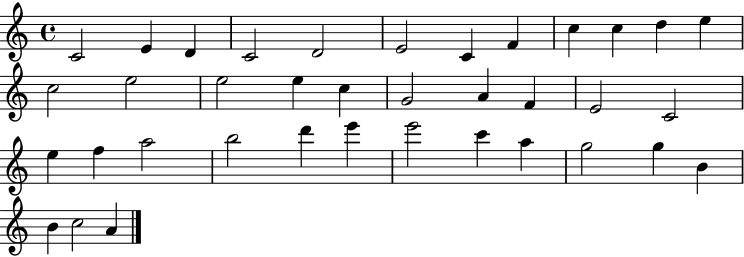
{
  \clef treble
  \time 4/4
  \defaultTimeSignature
  \key c \major
  c'2 e'4 d'4 | c'2 d'2 | e'2 c'4 f'4 | c''4 c''4 d''4 e''4 | \break c''2 e''2 | e''2 e''4 c''4 | g'2 a'4 f'4 | e'2 c'2 | \break e''4 f''4 a''2 | b''2 d'''4 e'''4 | e'''2 c'''4 a''4 | g''2 g''4 b'4 | \break b'4 c''2 a'4 | \bar "|."
}